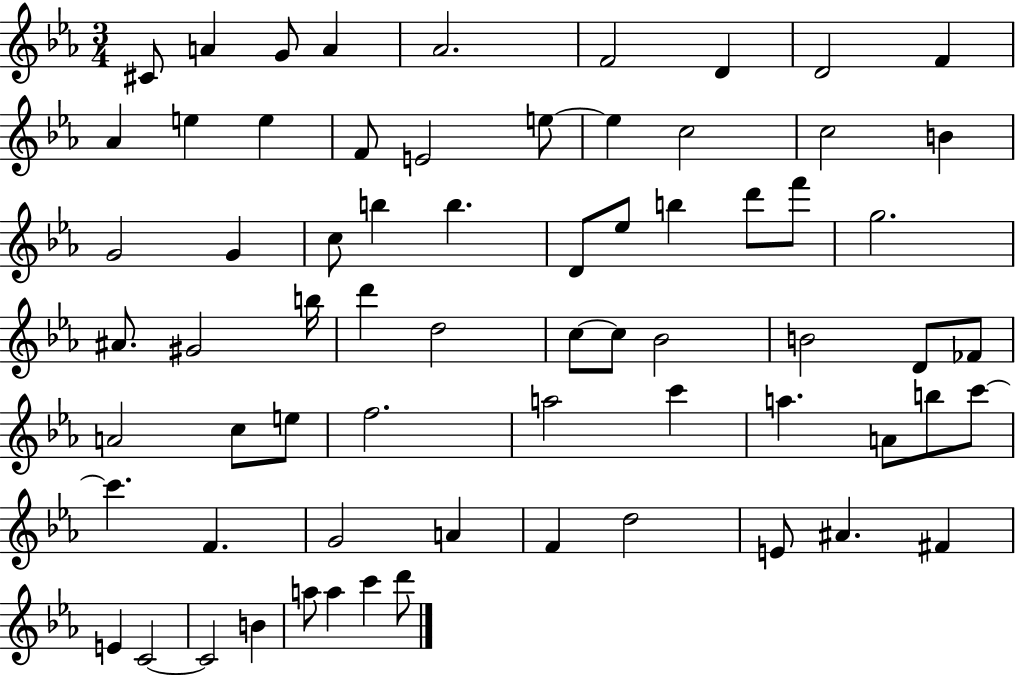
C#4/e A4/q G4/e A4/q Ab4/h. F4/h D4/q D4/h F4/q Ab4/q E5/q E5/q F4/e E4/h E5/e E5/q C5/h C5/h B4/q G4/h G4/q C5/e B5/q B5/q. D4/e Eb5/e B5/q D6/e F6/e G5/h. A#4/e. G#4/h B5/s D6/q D5/h C5/e C5/e Bb4/h B4/h D4/e Fb4/e A4/h C5/e E5/e F5/h. A5/h C6/q A5/q. A4/e B5/e C6/e C6/q. F4/q. G4/h A4/q F4/q D5/h E4/e A#4/q. F#4/q E4/q C4/h C4/h B4/q A5/e A5/q C6/q D6/e